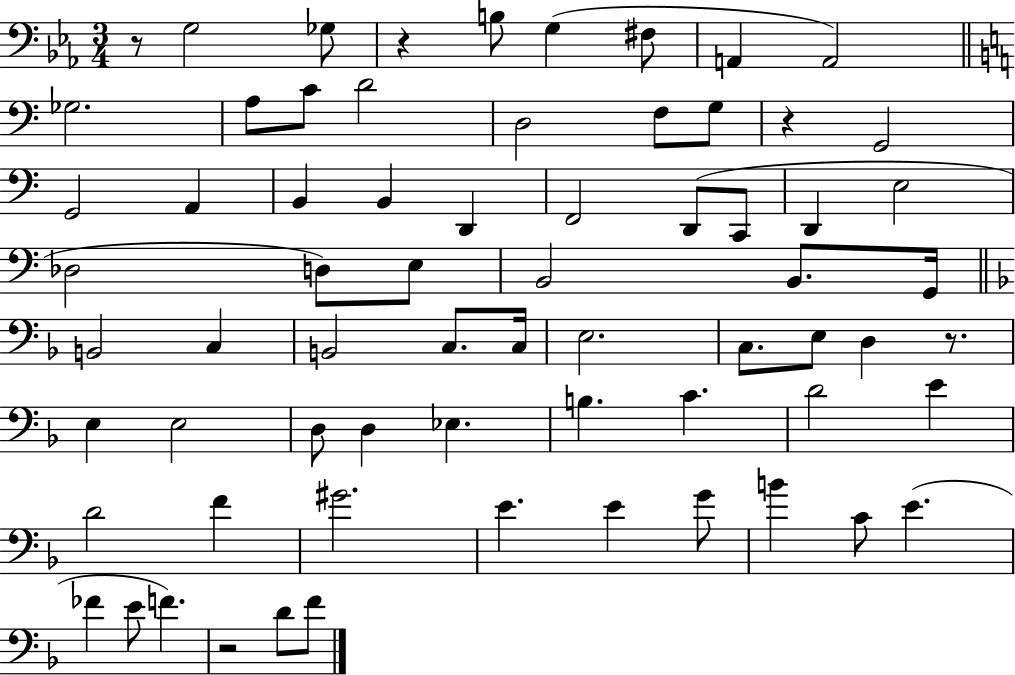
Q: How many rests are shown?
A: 5